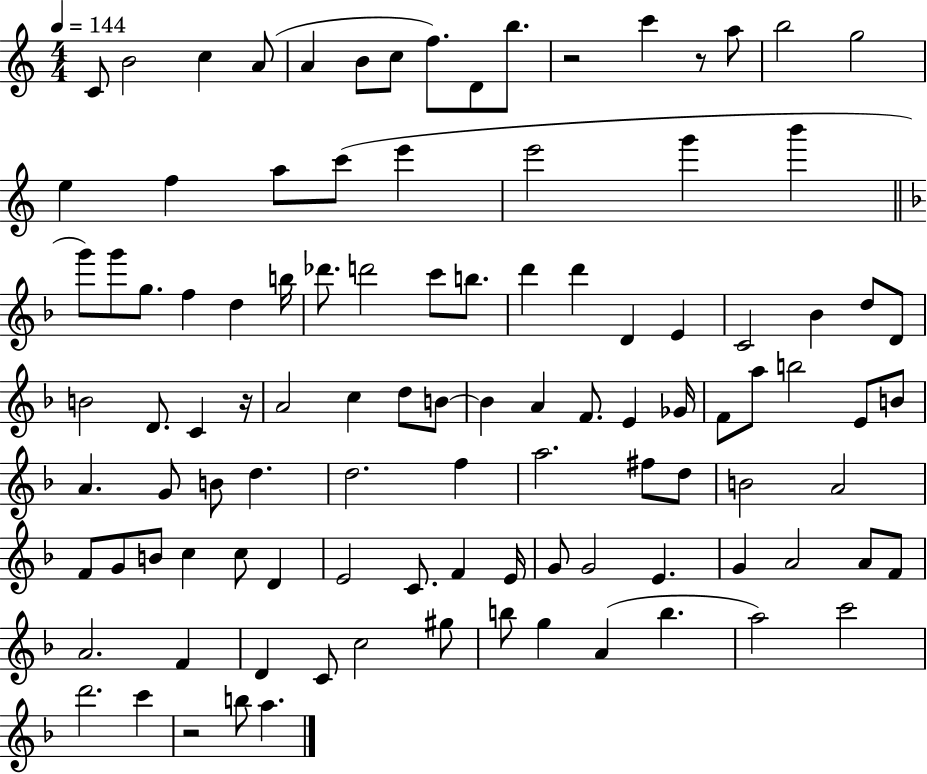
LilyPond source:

{
  \clef treble
  \numericTimeSignature
  \time 4/4
  \key c \major
  \tempo 4 = 144
  c'8 b'2 c''4 a'8( | a'4 b'8 c''8 f''8.) d'8 b''8. | r2 c'''4 r8 a''8 | b''2 g''2 | \break e''4 f''4 a''8 c'''8( e'''4 | e'''2 g'''4 b'''4 | \bar "||" \break \key f \major g'''8) g'''8 g''8. f''4 d''4 b''16 | des'''8. d'''2 c'''8 b''8. | d'''4 d'''4 d'4 e'4 | c'2 bes'4 d''8 d'8 | \break b'2 d'8. c'4 r16 | a'2 c''4 d''8 b'8~ | b'4 a'4 f'8. e'4 ges'16 | f'8 a''8 b''2 e'8 b'8 | \break a'4. g'8 b'8 d''4. | d''2. f''4 | a''2. fis''8 d''8 | b'2 a'2 | \break f'8 g'8 b'8 c''4 c''8 d'4 | e'2 c'8. f'4 e'16 | g'8 g'2 e'4. | g'4 a'2 a'8 f'8 | \break a'2. f'4 | d'4 c'8 c''2 gis''8 | b''8 g''4 a'4( b''4. | a''2) c'''2 | \break d'''2. c'''4 | r2 b''8 a''4. | \bar "|."
}